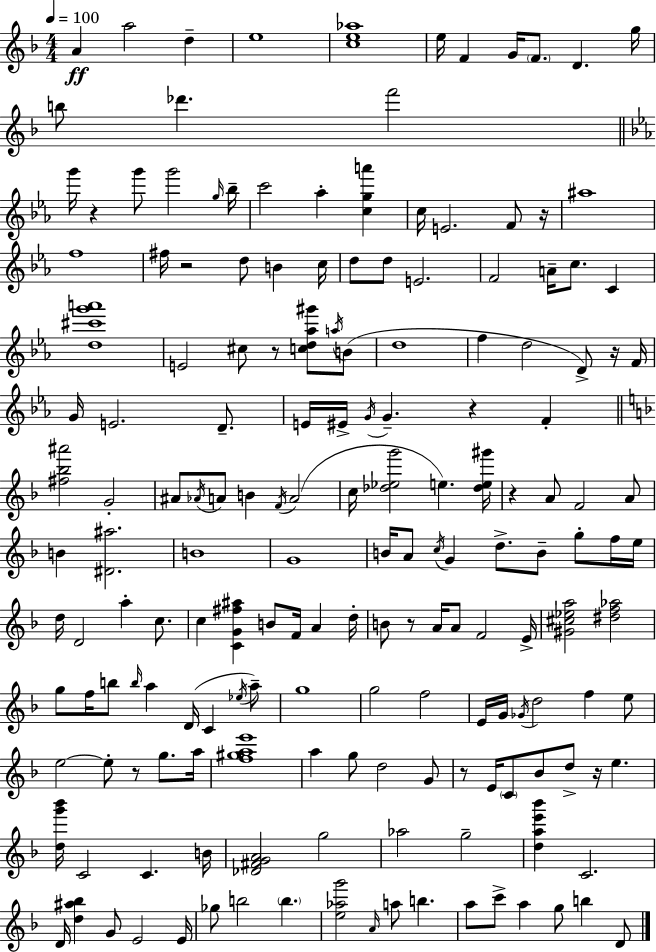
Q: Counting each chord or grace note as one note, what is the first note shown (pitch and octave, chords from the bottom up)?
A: A4